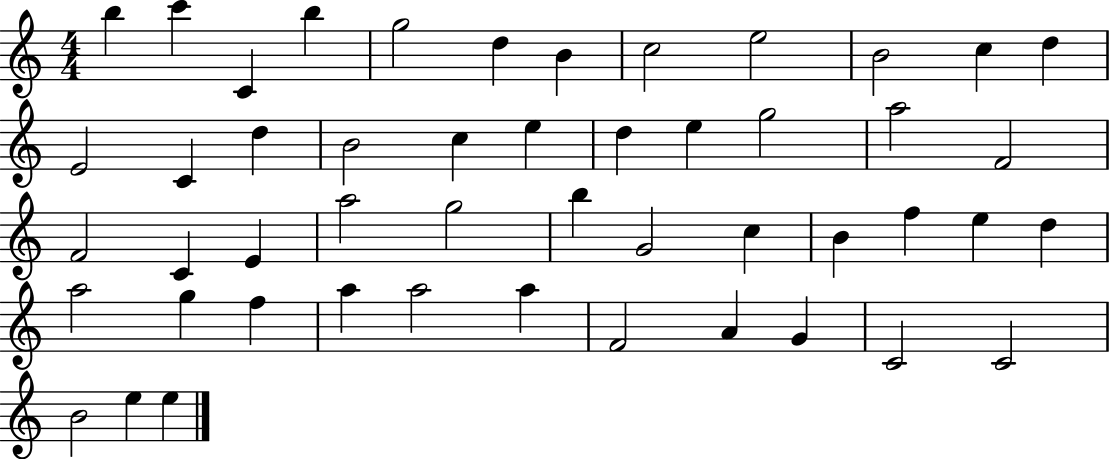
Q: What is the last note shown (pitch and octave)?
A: E5